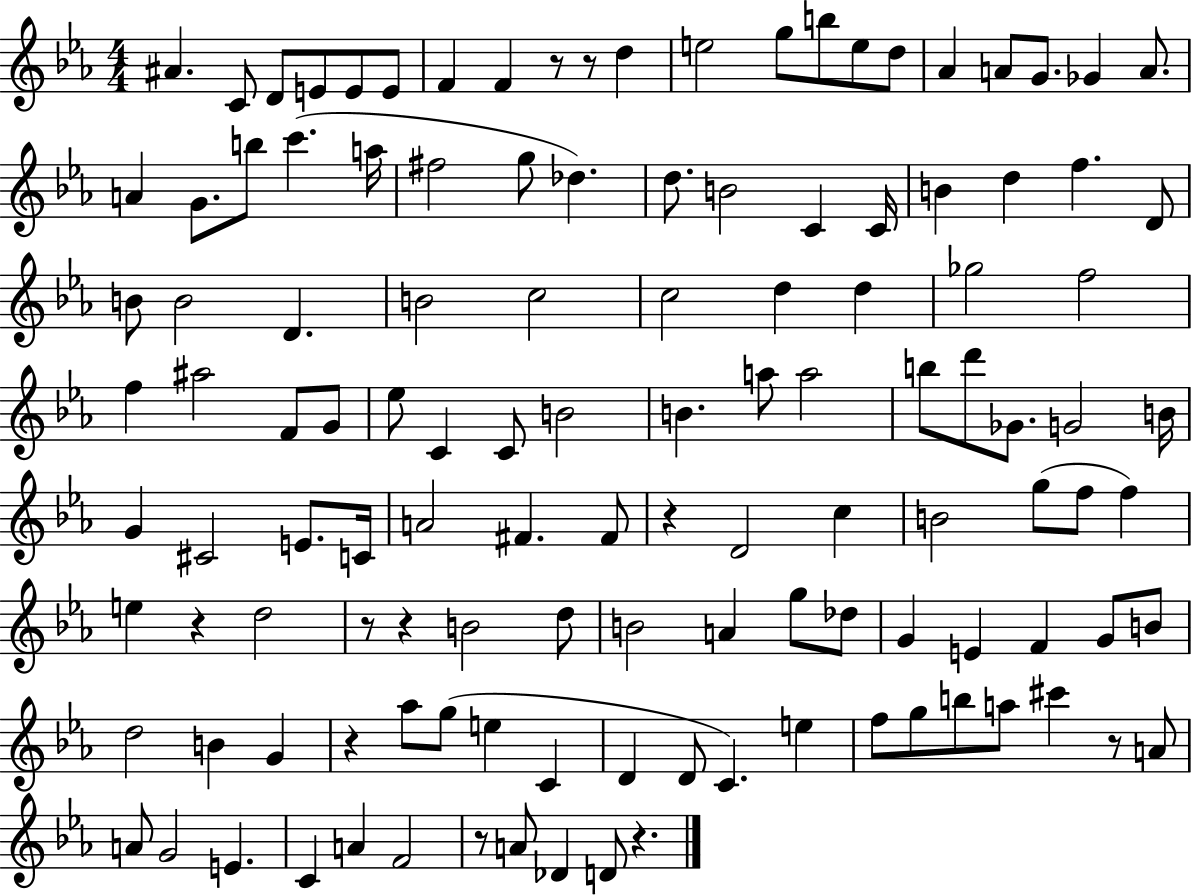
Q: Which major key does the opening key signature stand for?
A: Eb major